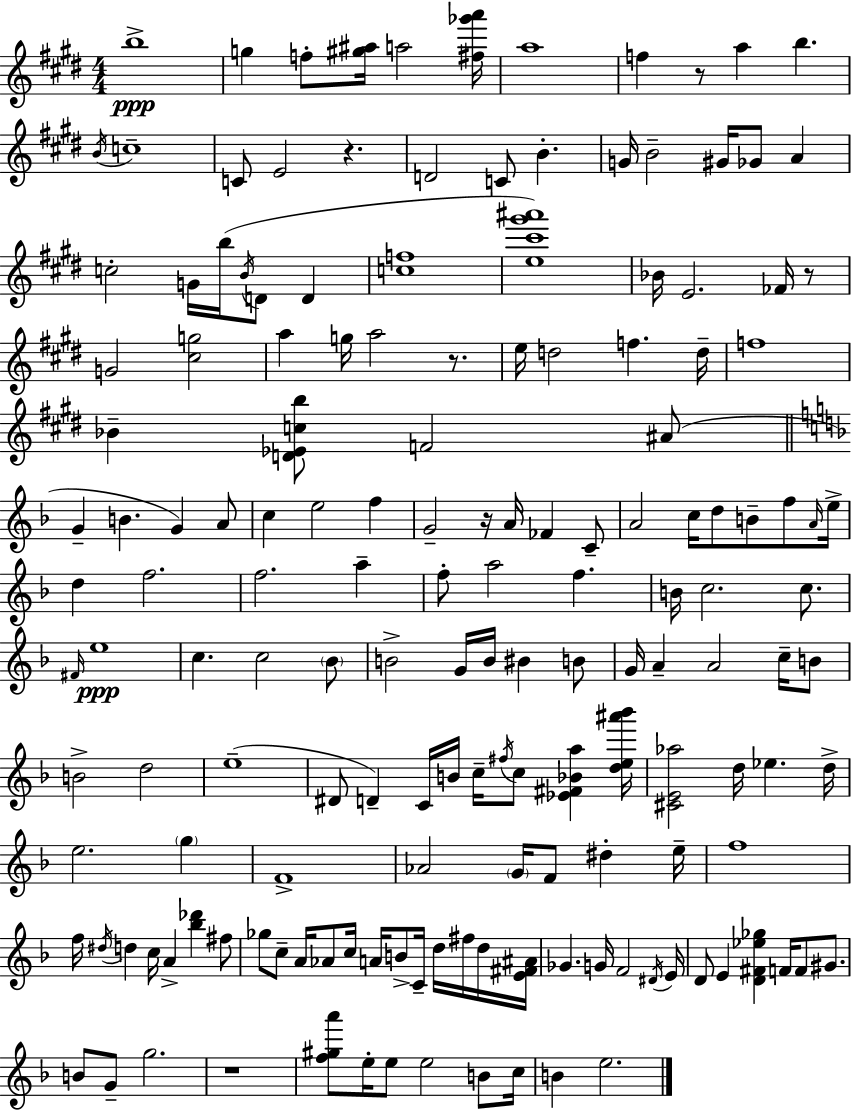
B5/w G5/q F5/e [G#5,A#5]/s A5/h [F#5,Gb6,A6]/s A5/w F5/q R/e A5/q B5/q. {B4/s} C5/w C4/e E4/h R/q. D4/h C4/e B4/q. G4/s B4/h G#4/s Gb4/e A4/q C5/h G4/s B5/s {B4/s} D4/e D4/q [C5,F5]/w [E5,C#6,G#6,A#6]/w Bb4/s E4/h. Fb4/s R/e G4/h [C#5,G5]/h A5/q G5/s A5/h R/e. E5/s D5/h F5/q. D5/s F5/w Bb4/q [D4,Eb4,C5,B5]/e F4/h A#4/e G4/q B4/q. G4/q A4/e C5/q E5/h F5/q G4/h R/s A4/s Fb4/q C4/e A4/h C5/s D5/e B4/e F5/e {A4/s} E5/s D5/q F5/h. F5/h. A5/q F5/e A5/h F5/q. B4/s C5/h. C5/e. {F#4/s} E5/w C5/q. C5/h Bb4/e B4/h G4/s B4/s B#4/q B4/e G4/s A4/q A4/h C5/s B4/e B4/h D5/h E5/w D#4/e D4/q C4/s B4/s C5/s {F#5/s} C5/e [Eb4,F#4,Bb4,A5]/q [D5,E5,A#6,Bb6]/s [C#4,E4,Ab5]/h D5/s Eb5/q. D5/s E5/h. G5/q F4/w Ab4/h G4/s F4/e D#5/q E5/s F5/w F5/s {D#5/s} D5/q C5/s A4/q [Bb5,Db6]/q F#5/e Gb5/e C5/e A4/s Ab4/e C5/s A4/s B4/e C4/s D5/s F#5/s D5/s [E4,F#4,A#4]/s Gb4/q. G4/s F4/h {D#4/s} E4/s D4/e E4/q [D4,F#4,Eb5,Gb5]/q F4/s F4/e G#4/e. B4/e G4/e G5/h. R/w [F5,G#5,A6]/e E5/s E5/e E5/h B4/e C5/s B4/q E5/h.